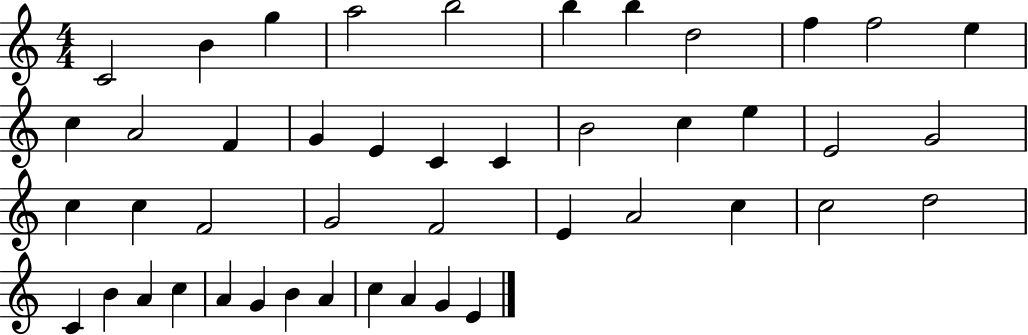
C4/h B4/q G5/q A5/h B5/h B5/q B5/q D5/h F5/q F5/h E5/q C5/q A4/h F4/q G4/q E4/q C4/q C4/q B4/h C5/q E5/q E4/h G4/h C5/q C5/q F4/h G4/h F4/h E4/q A4/h C5/q C5/h D5/h C4/q B4/q A4/q C5/q A4/q G4/q B4/q A4/q C5/q A4/q G4/q E4/q